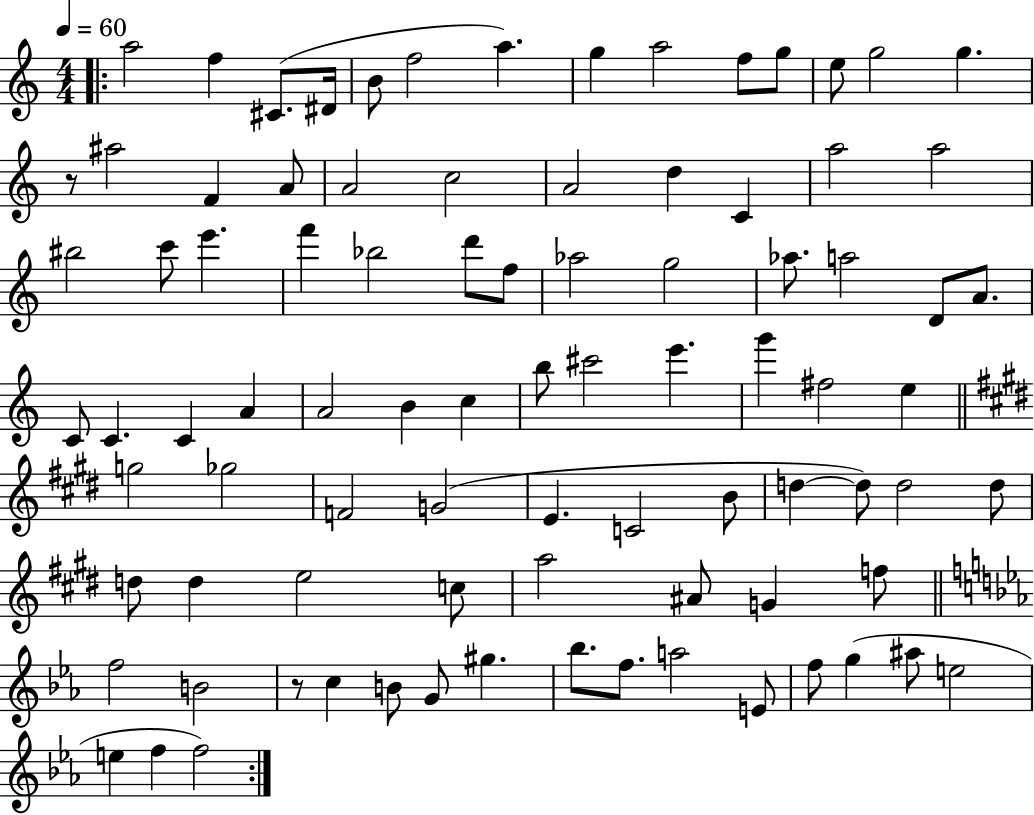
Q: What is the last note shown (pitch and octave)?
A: F5